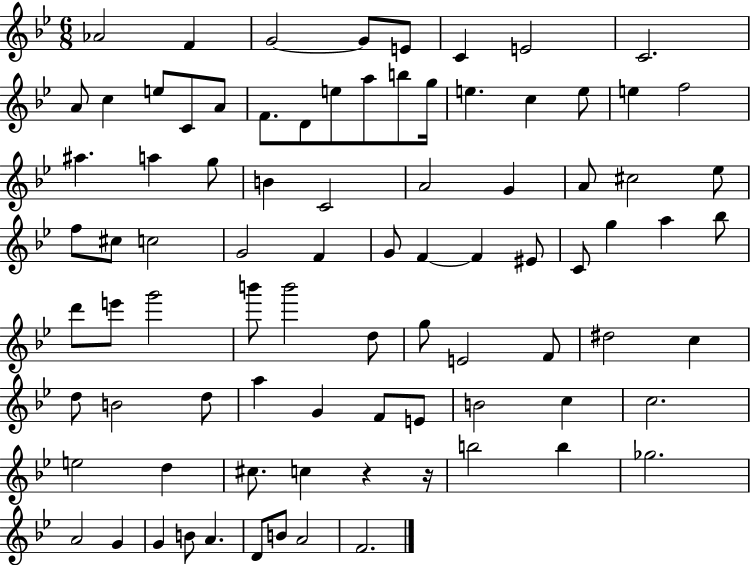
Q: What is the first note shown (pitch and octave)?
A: Ab4